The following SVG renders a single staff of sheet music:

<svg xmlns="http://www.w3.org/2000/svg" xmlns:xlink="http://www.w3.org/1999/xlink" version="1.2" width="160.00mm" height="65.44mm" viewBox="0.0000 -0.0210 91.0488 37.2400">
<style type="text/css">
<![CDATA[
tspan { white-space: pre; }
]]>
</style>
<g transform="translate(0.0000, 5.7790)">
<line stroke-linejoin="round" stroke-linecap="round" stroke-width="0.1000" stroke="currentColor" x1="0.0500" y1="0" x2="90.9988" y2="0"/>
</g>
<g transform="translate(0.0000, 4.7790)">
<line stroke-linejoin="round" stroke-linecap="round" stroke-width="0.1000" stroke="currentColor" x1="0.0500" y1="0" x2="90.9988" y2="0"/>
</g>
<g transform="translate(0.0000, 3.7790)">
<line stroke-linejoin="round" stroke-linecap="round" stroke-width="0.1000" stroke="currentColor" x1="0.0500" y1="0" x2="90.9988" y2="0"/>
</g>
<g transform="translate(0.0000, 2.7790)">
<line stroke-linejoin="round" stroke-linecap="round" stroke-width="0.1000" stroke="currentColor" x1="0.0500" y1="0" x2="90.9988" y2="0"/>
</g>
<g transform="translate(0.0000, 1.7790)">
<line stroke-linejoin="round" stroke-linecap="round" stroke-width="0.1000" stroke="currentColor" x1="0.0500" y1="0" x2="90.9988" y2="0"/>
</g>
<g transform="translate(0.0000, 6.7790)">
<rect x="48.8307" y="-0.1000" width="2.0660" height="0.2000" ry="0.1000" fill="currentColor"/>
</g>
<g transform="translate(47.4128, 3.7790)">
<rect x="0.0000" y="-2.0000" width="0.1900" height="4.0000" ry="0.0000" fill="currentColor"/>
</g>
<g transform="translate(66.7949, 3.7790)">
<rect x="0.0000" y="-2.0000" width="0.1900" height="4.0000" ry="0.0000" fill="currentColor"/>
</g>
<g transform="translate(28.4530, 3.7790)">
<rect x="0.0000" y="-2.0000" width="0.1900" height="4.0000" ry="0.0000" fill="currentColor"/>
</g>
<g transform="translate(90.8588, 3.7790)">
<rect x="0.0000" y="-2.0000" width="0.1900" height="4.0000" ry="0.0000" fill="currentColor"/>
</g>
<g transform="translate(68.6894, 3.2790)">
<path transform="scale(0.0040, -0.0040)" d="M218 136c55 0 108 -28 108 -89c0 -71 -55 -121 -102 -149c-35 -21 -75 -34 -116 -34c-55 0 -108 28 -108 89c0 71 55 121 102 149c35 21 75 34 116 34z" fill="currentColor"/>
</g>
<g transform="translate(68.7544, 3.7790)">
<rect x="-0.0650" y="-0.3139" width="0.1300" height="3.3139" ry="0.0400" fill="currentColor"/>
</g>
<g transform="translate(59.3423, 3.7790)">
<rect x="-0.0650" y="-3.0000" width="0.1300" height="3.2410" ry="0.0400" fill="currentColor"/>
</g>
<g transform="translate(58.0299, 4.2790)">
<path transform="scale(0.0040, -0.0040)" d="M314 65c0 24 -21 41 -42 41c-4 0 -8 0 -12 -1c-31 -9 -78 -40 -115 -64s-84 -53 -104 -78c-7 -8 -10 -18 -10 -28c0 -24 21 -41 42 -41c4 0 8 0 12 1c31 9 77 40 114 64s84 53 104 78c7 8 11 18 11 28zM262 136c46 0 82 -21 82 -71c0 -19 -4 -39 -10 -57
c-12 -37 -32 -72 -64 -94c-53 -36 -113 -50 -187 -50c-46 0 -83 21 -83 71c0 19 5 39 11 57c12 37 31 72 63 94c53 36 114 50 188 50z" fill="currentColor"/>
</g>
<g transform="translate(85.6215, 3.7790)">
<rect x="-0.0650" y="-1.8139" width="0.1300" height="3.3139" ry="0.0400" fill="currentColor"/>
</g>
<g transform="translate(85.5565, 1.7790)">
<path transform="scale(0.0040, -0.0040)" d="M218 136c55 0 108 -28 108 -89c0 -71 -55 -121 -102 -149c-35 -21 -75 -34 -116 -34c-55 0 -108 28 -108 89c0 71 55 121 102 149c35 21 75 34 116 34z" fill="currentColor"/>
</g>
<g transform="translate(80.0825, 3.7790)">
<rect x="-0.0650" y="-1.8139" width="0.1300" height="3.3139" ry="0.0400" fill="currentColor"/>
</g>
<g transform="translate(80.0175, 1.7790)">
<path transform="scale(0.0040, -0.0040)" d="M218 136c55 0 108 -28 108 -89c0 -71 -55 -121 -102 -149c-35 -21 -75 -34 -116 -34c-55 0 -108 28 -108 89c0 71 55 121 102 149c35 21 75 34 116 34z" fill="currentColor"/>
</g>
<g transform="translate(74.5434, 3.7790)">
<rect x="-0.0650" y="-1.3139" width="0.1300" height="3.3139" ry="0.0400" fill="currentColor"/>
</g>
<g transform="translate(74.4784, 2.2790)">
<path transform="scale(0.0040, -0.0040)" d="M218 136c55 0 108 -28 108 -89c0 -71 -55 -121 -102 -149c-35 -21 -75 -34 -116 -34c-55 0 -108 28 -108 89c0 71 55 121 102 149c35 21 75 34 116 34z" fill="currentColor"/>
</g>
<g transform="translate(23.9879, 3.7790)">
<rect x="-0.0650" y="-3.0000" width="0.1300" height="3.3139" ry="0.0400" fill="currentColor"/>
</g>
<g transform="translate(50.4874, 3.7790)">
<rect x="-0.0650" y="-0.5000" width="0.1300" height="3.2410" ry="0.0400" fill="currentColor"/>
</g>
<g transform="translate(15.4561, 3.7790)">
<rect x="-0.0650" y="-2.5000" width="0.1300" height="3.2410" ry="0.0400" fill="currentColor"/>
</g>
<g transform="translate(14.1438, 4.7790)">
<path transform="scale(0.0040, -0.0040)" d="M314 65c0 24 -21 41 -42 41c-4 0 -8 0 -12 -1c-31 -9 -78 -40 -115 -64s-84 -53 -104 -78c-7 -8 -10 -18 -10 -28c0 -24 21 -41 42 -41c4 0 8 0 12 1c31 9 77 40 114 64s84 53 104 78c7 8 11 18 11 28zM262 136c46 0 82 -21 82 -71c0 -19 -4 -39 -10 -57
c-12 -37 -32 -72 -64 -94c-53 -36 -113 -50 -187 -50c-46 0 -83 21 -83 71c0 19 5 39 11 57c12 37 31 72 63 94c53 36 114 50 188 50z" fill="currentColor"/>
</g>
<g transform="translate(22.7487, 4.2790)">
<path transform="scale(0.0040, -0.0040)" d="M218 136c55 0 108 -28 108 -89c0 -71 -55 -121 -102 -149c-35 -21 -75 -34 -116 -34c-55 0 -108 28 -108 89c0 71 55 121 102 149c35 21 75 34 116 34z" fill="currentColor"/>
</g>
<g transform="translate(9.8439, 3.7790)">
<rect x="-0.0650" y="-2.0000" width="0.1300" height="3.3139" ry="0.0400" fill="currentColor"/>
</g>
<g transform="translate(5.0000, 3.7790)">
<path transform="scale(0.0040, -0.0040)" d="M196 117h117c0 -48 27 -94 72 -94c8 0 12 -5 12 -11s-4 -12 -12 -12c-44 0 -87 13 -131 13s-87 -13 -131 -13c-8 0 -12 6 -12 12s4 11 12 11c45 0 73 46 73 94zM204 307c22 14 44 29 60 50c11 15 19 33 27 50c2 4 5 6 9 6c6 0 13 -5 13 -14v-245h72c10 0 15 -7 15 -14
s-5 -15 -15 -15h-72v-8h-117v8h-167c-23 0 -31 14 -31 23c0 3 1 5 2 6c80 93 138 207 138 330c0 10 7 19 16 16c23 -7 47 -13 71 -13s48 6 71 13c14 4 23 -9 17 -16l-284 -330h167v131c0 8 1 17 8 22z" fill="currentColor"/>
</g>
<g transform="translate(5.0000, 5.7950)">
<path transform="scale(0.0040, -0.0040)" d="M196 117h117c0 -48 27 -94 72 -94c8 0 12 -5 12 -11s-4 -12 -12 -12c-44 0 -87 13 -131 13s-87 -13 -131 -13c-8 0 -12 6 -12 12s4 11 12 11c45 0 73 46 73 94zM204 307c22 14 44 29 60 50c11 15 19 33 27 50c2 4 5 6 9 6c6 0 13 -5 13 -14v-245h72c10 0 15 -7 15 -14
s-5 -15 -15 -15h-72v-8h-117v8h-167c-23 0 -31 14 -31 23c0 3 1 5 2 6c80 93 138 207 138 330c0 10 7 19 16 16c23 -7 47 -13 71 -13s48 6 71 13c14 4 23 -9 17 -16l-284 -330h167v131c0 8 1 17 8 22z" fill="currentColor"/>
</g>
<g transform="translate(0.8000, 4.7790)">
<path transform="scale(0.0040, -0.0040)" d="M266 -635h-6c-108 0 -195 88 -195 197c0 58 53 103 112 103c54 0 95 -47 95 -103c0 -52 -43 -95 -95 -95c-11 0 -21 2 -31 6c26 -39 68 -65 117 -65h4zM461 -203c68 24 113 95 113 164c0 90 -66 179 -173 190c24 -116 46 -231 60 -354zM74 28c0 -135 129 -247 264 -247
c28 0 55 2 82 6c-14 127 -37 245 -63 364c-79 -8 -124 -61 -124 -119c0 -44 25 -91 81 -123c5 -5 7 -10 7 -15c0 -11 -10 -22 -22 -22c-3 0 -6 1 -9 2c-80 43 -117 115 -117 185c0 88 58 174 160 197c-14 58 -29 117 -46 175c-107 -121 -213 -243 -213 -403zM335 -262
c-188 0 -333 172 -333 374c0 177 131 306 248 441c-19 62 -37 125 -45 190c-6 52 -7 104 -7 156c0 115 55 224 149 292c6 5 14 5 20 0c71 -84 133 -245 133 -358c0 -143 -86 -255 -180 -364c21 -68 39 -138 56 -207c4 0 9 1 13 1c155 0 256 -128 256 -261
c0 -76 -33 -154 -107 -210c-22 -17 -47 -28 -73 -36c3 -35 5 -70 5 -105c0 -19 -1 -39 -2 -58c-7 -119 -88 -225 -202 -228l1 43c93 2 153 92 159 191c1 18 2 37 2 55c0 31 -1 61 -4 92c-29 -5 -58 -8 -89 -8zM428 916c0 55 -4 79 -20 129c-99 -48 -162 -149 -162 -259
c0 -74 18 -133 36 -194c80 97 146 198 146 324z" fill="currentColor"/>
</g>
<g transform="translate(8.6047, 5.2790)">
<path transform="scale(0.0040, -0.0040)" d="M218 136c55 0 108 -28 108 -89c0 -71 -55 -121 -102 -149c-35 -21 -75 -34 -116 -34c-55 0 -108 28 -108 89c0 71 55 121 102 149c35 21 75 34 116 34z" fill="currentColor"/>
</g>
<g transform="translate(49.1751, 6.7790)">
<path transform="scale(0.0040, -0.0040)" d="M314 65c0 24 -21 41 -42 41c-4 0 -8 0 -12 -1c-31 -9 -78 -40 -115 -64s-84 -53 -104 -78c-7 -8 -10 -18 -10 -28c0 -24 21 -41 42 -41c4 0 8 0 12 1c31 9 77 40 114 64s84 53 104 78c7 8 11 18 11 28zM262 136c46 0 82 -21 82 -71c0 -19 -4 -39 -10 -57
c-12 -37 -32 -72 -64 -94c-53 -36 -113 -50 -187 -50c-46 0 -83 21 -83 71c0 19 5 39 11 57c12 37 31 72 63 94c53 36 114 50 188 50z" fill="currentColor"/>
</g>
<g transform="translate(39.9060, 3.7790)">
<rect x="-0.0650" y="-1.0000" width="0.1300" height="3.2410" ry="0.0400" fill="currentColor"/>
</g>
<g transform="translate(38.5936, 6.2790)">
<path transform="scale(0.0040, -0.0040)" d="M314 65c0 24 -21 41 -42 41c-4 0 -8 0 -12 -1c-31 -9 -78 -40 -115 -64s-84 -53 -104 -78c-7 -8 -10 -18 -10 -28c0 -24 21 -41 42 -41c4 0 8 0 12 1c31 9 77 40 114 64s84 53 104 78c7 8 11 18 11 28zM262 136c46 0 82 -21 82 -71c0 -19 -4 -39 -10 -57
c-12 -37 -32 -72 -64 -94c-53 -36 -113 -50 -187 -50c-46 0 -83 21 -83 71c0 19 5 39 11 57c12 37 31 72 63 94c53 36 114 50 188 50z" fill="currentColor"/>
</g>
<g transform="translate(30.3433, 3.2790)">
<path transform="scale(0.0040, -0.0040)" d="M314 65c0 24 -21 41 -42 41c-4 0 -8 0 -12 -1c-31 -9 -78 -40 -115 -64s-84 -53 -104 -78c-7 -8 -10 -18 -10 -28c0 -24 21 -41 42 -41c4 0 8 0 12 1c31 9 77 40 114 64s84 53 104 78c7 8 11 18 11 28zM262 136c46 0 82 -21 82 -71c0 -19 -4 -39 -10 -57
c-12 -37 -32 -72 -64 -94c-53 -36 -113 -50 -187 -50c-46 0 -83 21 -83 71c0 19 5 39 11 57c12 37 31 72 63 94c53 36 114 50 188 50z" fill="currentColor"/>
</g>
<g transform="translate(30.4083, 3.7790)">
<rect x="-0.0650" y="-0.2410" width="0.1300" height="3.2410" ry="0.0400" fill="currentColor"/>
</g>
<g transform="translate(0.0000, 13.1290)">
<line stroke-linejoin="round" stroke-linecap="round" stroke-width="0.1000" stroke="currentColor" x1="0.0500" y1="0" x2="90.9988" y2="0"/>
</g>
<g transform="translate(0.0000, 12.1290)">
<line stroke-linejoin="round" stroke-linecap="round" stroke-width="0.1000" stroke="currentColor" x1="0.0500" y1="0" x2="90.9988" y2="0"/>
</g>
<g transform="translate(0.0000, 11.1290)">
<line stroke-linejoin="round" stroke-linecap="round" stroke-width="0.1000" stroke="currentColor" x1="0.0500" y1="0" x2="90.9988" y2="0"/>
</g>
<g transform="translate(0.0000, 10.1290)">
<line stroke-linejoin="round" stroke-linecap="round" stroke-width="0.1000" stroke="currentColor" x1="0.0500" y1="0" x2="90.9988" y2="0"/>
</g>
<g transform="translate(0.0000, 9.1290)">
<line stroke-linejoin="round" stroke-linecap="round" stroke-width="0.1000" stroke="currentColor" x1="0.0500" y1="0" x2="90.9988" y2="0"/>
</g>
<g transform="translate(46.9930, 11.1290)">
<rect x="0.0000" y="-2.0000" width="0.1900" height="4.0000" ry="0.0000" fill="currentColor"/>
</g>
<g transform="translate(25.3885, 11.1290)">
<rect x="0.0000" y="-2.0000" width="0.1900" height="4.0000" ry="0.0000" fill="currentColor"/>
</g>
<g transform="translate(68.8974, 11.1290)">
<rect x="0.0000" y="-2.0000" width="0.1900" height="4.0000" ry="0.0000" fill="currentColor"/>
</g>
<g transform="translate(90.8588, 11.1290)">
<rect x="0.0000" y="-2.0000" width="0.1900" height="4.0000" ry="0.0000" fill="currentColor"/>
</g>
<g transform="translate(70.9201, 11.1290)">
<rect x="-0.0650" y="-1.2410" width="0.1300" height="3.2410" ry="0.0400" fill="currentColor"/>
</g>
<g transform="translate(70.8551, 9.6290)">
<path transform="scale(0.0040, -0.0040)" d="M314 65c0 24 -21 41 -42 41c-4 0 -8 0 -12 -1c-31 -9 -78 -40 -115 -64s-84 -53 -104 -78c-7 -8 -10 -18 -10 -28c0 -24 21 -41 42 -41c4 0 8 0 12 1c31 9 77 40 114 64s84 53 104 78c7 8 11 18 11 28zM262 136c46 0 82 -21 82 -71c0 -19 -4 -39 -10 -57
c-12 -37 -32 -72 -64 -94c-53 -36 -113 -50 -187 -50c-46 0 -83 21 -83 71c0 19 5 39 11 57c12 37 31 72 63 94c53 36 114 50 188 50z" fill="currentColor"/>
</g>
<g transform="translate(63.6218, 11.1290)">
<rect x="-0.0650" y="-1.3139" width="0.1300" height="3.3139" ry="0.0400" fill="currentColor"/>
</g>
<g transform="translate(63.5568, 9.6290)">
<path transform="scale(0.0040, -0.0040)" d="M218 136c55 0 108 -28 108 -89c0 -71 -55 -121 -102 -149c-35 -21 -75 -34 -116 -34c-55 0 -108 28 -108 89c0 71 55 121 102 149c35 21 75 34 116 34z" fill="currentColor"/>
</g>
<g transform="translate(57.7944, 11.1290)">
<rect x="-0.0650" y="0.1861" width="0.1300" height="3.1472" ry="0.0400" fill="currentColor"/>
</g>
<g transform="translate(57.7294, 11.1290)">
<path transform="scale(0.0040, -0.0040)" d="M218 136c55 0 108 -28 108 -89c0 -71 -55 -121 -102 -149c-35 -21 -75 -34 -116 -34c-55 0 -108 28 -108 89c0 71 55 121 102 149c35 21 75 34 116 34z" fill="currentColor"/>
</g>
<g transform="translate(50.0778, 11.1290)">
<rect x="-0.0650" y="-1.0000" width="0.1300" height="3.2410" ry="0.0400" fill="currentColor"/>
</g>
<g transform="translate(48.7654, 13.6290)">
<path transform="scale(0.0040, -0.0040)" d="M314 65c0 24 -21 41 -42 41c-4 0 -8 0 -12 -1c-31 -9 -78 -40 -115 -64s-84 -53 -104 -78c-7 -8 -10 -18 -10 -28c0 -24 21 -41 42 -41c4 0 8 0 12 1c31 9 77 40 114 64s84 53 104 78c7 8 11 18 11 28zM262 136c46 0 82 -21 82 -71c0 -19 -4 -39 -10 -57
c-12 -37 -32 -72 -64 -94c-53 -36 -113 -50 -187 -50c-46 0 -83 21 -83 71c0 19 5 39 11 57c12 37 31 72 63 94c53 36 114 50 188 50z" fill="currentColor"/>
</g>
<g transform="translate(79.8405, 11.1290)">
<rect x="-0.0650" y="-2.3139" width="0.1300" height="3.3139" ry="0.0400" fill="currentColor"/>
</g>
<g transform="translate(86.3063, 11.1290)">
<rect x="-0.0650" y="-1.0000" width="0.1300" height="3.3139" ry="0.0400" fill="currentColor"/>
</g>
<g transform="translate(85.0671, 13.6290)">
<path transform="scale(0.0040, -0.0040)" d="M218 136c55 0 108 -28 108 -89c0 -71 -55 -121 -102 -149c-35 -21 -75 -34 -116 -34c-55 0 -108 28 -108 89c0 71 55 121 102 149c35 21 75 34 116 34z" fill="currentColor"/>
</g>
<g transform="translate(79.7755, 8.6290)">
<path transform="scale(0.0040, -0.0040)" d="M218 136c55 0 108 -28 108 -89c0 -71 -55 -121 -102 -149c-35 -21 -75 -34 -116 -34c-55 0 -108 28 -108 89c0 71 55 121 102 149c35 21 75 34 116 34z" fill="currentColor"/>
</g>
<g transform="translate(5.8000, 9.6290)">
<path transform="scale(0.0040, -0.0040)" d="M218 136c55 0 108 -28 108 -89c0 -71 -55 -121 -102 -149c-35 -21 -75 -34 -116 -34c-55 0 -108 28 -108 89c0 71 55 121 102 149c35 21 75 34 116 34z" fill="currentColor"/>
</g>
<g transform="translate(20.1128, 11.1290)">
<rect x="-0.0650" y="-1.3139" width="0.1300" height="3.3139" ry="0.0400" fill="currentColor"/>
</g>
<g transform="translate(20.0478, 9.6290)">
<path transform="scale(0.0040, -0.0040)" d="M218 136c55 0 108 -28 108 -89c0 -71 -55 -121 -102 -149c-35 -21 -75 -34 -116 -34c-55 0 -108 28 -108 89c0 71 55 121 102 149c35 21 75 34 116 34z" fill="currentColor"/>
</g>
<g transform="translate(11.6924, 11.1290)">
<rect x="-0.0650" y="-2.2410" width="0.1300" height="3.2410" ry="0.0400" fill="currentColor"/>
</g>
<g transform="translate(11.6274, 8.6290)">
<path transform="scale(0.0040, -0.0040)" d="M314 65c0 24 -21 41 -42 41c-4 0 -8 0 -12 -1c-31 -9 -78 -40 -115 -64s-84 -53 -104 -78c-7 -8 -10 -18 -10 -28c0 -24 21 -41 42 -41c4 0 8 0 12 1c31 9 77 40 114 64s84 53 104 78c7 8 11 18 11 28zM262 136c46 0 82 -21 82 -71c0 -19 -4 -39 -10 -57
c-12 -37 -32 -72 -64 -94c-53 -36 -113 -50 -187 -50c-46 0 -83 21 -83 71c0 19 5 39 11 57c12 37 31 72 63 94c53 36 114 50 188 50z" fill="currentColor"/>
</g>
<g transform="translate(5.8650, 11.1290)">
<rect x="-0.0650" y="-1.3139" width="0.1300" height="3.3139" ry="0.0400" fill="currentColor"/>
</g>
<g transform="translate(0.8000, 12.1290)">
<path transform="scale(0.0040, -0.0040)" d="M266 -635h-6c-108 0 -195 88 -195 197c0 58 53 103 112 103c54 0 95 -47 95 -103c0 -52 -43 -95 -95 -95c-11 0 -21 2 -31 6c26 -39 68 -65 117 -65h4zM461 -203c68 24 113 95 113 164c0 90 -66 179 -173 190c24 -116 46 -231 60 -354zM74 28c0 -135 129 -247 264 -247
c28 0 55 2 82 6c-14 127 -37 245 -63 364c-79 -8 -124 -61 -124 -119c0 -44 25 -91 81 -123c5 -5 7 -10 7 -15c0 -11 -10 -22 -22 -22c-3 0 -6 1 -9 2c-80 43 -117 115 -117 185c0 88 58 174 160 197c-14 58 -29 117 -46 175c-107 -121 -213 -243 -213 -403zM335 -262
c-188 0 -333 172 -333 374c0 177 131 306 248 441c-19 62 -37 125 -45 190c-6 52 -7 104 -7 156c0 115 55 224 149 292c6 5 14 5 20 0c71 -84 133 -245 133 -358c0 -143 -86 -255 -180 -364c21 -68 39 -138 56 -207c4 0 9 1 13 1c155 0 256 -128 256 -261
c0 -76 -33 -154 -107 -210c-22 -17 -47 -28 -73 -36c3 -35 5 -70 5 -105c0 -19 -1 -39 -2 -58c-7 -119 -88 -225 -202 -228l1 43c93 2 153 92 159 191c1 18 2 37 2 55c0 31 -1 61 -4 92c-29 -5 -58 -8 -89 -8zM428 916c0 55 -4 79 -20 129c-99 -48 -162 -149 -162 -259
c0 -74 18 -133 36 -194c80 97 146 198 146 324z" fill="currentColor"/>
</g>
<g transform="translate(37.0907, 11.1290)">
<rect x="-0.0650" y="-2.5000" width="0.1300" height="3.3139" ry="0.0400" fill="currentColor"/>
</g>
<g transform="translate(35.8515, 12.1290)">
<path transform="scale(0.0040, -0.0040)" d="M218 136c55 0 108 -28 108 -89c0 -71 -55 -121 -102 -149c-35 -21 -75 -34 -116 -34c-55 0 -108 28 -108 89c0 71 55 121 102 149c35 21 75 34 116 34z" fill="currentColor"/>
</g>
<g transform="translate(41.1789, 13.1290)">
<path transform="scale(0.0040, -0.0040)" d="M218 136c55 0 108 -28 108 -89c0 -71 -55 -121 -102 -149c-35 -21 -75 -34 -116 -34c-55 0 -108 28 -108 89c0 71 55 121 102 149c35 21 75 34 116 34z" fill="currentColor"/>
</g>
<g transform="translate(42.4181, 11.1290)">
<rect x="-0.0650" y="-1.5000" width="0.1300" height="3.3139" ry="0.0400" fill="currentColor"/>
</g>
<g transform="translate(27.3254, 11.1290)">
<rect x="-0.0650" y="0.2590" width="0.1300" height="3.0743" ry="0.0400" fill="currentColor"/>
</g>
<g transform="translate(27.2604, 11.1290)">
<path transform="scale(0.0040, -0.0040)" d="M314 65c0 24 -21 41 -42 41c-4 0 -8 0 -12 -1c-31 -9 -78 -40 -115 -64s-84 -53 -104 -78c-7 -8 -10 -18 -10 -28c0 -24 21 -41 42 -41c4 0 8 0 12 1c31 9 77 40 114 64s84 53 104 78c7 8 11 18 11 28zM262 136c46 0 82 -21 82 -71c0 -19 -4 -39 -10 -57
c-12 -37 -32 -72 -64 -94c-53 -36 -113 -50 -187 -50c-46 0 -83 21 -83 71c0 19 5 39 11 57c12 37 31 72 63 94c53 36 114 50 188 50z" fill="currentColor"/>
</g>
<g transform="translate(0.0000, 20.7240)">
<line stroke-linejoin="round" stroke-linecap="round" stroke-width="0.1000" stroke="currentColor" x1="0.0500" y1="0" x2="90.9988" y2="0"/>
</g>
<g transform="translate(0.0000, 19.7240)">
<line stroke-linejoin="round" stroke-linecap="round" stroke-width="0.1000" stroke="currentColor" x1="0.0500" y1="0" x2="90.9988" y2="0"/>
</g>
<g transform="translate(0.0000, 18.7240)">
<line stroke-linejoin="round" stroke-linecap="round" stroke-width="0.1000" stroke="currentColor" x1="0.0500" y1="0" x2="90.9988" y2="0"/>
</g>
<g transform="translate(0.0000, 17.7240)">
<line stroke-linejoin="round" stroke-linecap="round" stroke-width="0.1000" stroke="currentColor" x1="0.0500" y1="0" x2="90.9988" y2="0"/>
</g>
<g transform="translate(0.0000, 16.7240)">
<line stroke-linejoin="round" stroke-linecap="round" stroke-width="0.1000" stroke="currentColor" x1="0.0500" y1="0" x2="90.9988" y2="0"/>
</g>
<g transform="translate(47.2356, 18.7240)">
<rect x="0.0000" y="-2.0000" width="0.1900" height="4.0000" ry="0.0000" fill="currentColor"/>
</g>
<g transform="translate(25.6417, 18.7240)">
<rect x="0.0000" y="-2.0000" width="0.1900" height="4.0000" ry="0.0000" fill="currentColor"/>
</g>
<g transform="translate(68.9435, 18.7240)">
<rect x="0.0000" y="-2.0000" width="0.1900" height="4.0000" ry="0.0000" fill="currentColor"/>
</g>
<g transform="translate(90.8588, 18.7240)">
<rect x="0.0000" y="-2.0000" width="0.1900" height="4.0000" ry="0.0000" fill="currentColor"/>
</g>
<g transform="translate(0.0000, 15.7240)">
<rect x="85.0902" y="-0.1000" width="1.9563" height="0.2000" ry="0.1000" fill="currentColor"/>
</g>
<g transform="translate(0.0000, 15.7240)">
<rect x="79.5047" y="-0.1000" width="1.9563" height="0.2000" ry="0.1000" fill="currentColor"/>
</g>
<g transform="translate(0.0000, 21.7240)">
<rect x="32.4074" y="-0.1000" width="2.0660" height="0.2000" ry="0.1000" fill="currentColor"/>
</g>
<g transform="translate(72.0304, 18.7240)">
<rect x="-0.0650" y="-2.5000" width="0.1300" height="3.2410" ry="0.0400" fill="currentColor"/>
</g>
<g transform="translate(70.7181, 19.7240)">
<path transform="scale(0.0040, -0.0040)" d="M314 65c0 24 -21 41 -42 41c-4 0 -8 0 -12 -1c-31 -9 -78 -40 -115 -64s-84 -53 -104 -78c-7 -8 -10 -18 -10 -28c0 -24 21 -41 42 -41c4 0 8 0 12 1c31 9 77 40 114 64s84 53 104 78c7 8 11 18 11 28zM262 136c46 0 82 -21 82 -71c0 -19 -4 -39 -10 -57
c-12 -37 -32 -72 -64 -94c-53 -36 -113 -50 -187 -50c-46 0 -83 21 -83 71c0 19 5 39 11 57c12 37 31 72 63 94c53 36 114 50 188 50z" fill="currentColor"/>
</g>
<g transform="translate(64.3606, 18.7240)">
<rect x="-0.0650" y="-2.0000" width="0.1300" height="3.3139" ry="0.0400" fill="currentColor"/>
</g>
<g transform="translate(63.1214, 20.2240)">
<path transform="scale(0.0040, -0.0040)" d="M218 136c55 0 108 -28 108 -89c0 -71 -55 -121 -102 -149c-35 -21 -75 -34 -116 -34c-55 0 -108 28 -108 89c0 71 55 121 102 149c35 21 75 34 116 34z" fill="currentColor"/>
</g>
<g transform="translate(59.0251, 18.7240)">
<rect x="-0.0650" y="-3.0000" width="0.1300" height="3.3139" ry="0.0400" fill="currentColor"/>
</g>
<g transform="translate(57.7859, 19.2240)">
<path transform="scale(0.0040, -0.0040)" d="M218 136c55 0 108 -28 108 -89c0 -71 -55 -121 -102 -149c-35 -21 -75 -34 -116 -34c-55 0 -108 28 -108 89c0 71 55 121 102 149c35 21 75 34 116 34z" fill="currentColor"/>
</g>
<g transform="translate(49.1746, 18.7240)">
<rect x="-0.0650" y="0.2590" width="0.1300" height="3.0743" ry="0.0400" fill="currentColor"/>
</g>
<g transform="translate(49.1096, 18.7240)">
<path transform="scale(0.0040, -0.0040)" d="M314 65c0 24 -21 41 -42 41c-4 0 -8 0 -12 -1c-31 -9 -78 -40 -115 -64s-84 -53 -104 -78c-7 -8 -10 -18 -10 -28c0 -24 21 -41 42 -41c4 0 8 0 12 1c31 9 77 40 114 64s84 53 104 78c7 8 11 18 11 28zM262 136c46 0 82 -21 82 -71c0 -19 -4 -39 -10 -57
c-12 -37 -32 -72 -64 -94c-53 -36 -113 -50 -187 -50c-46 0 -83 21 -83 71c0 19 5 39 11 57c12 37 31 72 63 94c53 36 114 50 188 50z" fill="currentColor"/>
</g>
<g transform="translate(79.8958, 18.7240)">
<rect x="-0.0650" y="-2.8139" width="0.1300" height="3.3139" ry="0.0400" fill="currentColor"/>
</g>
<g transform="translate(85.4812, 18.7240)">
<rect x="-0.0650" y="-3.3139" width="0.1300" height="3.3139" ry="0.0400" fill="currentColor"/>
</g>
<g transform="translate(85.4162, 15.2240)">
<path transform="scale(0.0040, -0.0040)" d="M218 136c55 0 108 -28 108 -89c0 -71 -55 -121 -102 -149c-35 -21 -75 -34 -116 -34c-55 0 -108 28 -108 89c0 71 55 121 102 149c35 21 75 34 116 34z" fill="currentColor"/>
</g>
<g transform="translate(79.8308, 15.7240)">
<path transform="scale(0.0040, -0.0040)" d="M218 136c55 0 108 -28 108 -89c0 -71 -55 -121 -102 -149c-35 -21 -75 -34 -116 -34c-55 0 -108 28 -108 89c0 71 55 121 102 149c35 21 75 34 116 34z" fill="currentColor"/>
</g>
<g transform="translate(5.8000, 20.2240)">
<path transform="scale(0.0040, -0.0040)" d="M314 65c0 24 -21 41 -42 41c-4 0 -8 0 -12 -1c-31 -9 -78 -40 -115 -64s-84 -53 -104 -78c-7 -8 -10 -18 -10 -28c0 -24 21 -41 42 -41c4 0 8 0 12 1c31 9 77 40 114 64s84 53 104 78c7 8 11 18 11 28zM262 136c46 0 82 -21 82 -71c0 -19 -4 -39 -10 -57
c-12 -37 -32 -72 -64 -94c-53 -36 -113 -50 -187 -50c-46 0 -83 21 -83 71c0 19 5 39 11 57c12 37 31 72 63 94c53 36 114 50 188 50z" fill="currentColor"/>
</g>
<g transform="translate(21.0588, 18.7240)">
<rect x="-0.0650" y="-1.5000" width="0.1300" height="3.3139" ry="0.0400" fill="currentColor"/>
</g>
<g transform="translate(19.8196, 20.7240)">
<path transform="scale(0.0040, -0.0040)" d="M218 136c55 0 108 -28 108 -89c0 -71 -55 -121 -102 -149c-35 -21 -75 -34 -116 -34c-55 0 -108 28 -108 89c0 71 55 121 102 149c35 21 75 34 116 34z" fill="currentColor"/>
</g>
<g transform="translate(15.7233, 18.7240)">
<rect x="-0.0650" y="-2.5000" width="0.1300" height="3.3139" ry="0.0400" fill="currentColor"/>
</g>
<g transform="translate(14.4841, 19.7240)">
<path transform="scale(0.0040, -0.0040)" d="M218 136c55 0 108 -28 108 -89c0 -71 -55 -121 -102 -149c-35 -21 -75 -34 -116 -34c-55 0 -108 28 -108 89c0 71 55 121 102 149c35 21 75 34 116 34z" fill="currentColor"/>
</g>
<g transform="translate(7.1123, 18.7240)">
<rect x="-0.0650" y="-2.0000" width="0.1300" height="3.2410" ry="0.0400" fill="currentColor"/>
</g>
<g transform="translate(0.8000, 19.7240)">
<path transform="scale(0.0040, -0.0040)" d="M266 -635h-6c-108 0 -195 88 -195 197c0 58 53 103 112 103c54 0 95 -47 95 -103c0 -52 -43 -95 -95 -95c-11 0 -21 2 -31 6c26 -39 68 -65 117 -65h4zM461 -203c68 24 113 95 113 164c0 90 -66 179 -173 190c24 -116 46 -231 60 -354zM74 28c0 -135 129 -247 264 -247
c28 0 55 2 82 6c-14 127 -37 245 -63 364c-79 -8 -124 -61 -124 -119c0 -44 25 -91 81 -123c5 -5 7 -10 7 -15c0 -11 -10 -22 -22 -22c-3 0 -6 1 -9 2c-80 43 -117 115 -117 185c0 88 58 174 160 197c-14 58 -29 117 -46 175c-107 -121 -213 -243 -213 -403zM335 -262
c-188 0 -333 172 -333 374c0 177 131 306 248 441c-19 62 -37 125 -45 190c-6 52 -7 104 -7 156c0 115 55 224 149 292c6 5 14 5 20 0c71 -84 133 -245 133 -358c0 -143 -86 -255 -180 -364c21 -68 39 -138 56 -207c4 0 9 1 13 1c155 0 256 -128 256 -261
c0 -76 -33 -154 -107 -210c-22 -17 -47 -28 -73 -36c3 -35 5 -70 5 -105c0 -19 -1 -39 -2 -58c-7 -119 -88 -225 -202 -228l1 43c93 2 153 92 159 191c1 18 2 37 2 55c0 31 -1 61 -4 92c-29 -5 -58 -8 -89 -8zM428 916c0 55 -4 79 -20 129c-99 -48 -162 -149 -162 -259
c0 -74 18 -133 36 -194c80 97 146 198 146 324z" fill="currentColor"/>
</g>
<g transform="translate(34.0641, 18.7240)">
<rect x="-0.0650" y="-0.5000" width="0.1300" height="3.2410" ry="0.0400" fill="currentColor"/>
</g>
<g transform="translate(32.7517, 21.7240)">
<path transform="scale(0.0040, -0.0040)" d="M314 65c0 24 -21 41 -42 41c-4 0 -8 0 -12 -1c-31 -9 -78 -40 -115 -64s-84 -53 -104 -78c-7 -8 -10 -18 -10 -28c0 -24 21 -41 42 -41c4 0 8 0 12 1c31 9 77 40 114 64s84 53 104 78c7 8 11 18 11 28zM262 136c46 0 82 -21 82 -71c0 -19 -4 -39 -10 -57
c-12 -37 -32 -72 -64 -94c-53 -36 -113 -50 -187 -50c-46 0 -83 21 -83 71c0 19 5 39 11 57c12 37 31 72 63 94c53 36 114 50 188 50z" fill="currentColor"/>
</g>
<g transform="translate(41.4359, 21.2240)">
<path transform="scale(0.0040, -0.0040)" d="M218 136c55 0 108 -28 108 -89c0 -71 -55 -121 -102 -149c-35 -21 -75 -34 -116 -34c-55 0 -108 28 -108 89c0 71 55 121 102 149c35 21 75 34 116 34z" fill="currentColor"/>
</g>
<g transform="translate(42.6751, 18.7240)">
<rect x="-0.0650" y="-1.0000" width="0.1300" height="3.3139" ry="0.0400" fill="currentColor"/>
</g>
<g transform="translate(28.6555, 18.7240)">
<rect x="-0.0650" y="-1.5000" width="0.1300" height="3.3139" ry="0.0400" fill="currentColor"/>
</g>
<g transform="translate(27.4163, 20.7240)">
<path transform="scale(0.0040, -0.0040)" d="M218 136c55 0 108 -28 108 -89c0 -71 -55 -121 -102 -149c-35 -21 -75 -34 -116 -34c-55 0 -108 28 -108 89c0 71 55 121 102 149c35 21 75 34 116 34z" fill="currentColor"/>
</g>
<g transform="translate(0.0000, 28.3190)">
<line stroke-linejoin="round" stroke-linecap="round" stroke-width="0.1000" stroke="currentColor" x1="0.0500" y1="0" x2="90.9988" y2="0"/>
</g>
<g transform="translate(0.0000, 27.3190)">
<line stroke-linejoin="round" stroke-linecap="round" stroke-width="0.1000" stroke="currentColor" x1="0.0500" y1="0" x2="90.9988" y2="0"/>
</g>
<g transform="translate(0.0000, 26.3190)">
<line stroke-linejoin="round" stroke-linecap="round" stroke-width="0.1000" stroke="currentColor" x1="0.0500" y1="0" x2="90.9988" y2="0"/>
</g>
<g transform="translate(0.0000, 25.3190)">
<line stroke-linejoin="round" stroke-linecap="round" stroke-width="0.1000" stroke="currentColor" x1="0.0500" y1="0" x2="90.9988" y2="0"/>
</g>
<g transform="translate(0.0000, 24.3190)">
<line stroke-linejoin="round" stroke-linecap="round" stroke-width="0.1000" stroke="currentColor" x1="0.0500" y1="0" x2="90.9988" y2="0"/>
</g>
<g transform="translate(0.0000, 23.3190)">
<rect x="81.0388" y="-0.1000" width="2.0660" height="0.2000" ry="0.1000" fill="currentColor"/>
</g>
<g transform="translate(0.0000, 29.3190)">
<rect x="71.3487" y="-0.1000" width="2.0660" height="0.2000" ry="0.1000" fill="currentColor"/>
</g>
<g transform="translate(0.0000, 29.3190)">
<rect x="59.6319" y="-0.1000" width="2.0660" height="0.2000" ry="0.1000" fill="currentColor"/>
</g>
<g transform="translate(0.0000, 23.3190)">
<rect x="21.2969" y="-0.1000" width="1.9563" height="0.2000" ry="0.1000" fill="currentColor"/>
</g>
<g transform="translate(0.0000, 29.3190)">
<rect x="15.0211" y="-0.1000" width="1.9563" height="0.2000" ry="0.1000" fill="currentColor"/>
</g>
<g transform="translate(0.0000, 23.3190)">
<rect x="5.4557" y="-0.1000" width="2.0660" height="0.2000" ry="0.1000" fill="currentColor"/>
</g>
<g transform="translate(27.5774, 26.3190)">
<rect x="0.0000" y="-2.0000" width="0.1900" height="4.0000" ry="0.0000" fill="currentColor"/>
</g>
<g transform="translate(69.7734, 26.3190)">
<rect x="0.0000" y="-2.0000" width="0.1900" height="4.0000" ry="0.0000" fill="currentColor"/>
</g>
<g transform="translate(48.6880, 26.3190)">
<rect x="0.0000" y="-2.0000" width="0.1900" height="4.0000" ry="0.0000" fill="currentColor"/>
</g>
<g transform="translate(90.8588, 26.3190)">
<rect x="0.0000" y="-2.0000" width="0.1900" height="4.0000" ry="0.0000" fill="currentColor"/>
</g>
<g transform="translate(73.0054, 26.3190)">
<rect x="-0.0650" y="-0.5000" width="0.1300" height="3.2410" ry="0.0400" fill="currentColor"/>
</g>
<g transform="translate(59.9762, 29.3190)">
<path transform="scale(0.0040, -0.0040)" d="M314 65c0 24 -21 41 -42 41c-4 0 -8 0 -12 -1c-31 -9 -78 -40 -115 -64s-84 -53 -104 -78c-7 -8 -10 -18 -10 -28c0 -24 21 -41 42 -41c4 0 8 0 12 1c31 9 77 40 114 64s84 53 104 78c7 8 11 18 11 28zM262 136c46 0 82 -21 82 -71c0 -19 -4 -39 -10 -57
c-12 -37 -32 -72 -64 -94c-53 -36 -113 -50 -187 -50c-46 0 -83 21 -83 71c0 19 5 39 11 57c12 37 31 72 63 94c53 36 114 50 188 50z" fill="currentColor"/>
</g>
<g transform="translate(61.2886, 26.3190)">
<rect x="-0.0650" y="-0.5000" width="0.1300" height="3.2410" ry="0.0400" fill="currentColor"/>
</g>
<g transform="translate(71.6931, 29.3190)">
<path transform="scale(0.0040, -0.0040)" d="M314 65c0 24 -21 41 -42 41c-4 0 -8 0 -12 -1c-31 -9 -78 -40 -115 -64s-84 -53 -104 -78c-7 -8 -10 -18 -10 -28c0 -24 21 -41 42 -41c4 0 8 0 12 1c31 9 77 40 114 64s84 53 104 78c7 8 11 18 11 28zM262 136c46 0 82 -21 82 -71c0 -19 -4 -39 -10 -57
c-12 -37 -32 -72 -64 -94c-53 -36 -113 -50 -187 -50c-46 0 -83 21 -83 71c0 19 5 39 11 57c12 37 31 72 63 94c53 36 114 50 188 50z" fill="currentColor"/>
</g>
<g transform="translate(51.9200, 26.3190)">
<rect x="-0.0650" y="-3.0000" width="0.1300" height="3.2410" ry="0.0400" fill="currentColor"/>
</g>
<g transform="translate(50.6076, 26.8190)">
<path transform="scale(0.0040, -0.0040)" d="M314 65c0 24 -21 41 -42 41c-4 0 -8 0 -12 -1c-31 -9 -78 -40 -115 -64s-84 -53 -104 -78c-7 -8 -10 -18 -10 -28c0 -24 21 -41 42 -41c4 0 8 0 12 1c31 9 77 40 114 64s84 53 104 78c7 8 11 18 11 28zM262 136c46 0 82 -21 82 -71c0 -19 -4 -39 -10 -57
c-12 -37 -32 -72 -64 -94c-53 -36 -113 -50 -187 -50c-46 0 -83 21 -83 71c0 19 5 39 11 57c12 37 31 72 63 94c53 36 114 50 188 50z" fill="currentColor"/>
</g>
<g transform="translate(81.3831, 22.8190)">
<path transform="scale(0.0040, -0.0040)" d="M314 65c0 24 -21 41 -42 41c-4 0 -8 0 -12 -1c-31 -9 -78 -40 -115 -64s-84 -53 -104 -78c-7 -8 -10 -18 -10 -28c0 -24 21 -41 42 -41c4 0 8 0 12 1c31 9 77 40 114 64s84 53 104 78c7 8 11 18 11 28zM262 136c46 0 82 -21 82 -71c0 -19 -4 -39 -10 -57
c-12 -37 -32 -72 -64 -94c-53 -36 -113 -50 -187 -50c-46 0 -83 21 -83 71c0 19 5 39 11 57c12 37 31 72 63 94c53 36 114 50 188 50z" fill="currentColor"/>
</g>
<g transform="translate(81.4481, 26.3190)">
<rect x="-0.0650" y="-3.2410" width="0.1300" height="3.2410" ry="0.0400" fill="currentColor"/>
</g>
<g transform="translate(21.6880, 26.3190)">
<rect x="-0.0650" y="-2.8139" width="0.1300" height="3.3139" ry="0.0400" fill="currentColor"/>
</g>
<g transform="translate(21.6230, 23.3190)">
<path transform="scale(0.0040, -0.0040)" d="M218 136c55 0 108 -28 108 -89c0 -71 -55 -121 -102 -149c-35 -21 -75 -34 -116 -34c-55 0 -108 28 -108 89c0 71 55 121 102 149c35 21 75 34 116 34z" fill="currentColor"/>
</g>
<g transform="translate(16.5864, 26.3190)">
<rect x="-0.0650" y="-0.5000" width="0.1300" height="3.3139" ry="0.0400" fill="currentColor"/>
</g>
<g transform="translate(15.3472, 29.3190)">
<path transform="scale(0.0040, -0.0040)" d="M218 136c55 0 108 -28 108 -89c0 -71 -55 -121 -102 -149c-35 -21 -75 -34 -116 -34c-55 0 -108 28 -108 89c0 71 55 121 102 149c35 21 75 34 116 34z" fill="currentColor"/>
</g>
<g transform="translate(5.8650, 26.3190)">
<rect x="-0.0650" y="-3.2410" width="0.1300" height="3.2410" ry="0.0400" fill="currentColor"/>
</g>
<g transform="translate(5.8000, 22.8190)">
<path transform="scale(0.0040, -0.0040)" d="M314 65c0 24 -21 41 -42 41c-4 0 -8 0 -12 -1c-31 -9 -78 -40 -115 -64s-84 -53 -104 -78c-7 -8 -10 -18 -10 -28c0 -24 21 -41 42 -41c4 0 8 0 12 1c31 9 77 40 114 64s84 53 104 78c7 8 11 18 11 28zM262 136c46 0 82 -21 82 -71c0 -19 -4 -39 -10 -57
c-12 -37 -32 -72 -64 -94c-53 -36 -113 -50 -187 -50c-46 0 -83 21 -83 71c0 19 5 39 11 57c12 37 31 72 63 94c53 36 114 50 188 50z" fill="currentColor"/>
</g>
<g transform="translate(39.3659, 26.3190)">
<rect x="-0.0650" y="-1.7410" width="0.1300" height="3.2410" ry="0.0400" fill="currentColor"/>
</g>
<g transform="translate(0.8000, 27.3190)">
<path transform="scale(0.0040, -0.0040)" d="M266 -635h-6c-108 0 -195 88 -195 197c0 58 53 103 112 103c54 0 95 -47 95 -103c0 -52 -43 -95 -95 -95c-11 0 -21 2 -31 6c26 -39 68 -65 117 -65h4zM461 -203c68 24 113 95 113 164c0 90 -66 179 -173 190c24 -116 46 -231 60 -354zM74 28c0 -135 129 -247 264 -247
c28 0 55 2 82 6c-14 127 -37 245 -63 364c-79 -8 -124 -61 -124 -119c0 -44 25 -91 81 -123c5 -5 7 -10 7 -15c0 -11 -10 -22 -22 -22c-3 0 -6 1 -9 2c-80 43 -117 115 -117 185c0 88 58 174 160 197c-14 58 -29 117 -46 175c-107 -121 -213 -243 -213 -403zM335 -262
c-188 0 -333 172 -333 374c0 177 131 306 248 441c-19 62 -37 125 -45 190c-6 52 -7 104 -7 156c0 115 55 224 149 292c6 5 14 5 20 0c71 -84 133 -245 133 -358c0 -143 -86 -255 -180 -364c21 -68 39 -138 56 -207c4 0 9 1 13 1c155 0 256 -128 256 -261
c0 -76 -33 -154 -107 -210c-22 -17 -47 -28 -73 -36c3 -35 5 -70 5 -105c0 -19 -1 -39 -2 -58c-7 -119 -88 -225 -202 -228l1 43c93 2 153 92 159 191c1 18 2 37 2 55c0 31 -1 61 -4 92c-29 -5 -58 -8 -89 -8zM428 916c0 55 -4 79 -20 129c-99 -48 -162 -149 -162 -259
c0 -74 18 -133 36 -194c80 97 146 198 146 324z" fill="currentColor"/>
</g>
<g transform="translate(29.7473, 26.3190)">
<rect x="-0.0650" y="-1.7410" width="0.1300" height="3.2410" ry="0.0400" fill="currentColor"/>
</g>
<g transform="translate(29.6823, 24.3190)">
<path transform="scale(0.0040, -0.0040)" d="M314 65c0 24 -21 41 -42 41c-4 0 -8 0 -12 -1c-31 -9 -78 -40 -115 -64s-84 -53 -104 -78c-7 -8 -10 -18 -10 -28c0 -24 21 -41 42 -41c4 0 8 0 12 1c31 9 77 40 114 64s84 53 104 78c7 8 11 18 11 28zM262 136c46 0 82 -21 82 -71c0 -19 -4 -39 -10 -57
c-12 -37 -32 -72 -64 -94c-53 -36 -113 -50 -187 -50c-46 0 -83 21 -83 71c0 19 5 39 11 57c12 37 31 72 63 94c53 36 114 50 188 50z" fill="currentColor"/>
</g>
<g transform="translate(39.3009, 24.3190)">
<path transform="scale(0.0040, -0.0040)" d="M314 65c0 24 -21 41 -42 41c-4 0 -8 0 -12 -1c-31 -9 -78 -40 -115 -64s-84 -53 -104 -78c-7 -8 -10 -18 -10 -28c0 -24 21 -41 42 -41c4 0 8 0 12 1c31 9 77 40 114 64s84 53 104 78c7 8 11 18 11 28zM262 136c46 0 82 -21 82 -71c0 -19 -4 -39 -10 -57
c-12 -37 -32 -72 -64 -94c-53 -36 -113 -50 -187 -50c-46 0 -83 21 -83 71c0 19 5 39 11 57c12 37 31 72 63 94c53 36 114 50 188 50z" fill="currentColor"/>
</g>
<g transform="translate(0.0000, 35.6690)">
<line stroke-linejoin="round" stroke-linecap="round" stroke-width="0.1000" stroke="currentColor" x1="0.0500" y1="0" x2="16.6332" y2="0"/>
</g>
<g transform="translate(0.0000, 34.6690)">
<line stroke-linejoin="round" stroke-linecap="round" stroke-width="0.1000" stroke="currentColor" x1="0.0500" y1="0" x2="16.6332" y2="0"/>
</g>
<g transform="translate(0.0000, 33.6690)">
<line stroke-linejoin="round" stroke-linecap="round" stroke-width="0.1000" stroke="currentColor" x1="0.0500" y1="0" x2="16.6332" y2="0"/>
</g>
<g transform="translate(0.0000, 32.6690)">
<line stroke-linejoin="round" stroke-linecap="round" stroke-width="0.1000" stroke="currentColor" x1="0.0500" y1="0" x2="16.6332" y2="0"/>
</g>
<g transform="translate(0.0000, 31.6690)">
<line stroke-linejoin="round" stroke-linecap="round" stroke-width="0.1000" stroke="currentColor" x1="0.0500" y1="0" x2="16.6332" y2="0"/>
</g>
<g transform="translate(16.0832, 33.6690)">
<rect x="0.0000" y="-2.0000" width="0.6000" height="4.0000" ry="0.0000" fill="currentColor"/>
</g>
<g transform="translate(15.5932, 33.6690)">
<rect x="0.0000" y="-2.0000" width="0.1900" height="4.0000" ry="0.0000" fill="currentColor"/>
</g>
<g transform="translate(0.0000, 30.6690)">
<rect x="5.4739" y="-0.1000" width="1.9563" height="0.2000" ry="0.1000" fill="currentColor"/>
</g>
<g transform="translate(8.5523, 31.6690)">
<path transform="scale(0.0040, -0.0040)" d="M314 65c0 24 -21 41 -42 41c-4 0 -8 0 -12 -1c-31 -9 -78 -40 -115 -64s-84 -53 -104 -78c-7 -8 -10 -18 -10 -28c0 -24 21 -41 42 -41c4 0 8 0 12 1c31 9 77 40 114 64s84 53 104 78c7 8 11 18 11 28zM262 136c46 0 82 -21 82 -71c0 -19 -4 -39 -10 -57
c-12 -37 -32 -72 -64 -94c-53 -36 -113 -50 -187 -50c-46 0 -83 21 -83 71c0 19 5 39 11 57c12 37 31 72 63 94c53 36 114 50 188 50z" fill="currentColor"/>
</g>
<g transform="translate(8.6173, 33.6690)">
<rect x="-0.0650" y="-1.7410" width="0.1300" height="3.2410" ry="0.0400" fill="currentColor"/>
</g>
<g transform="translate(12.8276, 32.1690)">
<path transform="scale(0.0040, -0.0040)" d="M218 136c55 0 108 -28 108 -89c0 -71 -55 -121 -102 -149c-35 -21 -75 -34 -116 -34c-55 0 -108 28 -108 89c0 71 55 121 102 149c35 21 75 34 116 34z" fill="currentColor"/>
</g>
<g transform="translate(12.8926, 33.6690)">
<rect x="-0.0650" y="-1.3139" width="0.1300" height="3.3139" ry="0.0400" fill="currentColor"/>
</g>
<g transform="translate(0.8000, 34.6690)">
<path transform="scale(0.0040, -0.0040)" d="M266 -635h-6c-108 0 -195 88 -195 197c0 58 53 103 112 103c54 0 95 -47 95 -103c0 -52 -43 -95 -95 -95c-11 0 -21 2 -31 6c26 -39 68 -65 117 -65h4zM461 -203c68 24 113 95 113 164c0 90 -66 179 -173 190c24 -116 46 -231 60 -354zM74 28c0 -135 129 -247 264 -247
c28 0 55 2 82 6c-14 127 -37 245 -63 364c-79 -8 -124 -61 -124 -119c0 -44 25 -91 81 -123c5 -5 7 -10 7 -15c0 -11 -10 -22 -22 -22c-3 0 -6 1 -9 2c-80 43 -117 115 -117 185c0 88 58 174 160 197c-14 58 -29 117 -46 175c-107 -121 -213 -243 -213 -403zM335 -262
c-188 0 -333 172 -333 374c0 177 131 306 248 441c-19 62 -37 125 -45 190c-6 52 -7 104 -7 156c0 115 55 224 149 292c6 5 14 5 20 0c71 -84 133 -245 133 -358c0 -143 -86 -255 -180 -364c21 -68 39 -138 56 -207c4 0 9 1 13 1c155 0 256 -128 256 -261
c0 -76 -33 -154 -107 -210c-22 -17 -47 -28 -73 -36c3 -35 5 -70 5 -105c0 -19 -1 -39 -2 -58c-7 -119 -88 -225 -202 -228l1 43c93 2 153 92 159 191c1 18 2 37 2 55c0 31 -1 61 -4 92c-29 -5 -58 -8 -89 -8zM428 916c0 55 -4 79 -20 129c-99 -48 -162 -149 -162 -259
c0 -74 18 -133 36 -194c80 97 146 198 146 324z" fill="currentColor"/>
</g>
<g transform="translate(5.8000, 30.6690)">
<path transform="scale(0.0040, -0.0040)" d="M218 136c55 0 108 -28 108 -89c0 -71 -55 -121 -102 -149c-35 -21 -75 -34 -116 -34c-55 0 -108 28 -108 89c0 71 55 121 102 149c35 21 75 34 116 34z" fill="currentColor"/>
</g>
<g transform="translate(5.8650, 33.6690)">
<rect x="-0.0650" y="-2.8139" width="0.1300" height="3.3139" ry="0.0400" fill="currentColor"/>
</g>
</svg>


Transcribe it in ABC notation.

X:1
T:
M:4/4
L:1/8
K:C
F2 G4 A2 | c4 D4 | C4 A4 | c2 e2 f2 f2 |
e2 g4 e2 | B4 G2 E2 | D4 B2 e2 | e4 g2 D2 |
F4 G2 E2 | E2 C4 D2 | B4 A2 F2 | G4 a2 b2 |
b4 C2 a2 | f4 f4 | A4 C4 | C4 b4 |
a2 f4 e2 |]